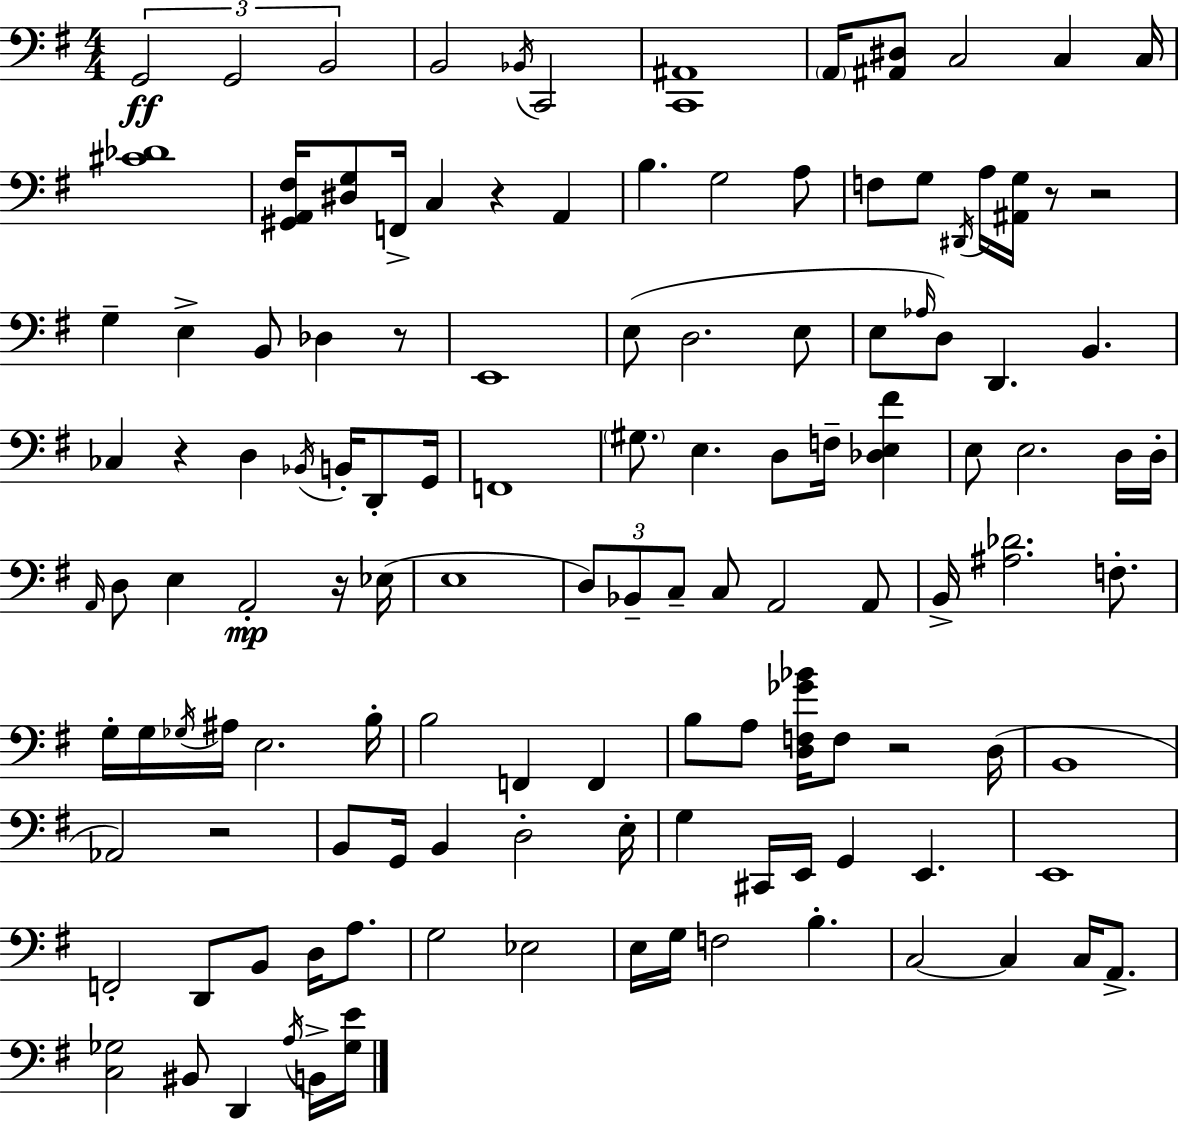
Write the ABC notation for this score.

X:1
T:
M:4/4
L:1/8
K:G clef=bass
(3!ff!G,,4 G,,4 B,,4 | B,,4 {/_B,,/2} C,,4 | [C,,^A,,]8 | A,,/2 [^A,,^D,] C,4 C,2 C,/2 |
[^C_D]8 | [^G,,A,,F,]/2 [^D,=G,] !accent!=F,,/2 C,2 z2 A,,2 | B,3 G,4 A, | =F, G, {/^D,,/2} A,/2 [^A,,G,]/2 z z4 |
!tenuto!G,2 !accent!E,2 B,, _D,2 z | E,,8 | (E, D,6 E, | E, {_A,/2} D,) D,,3 B,,3 |
_C,2 z2 D,2 {/_B,,/2} .=B,,/2 .D,, G,,/2 | =F,,8 | ^G,3/2 E,3 D, !tenuto!=F,/2 [_D,E,^F]2 | E, E,6 D,/2 .D,/2 |
{A,,/2} D, E,2 !mp!.A,,4 z/2 (_E,/2 | E,8 | (3D,) !tenuto!_B,, !tenuto!C, C, A,,4 A,, | !accent!B,,/2 [^A,_D]6 .=F,3/2 |
.G,/2 G,/2 {/_G,/2} ^A,/2 E,6 .B,/2 | B,4 =F,,2 =F,,2 | B, A, [D,=F,_G_B]/2 =F, z4 (D,/2 | B,,8 |
_A,,4) z4 | B,, G,,/2 B,,2 .D,4 .E,/2 | G,2 ^C,,/2 E,,/2 G,,2 E,,3 | E,,8 |
.=F,,4 D,, B,, D,/2 A,3/2 | G,4 _E,4 | E,/2 G,/2 =F,4 .B,3 | C,4- C,2 C,/2 !accent!A,,3/2 |
[C,_G,]4 ^B,, D,,2 {/A,/2} !accent!=B,,/2 [_G,E]/2 |]